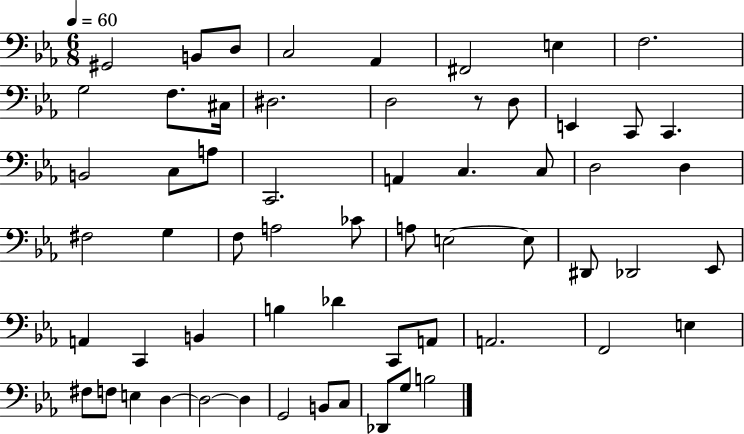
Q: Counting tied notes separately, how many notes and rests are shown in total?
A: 60